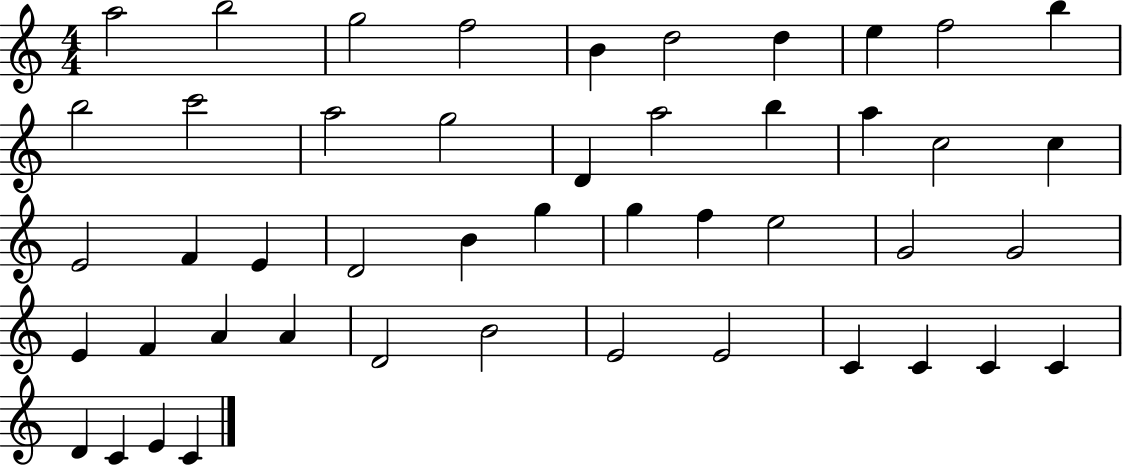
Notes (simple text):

A5/h B5/h G5/h F5/h B4/q D5/h D5/q E5/q F5/h B5/q B5/h C6/h A5/h G5/h D4/q A5/h B5/q A5/q C5/h C5/q E4/h F4/q E4/q D4/h B4/q G5/q G5/q F5/q E5/h G4/h G4/h E4/q F4/q A4/q A4/q D4/h B4/h E4/h E4/h C4/q C4/q C4/q C4/q D4/q C4/q E4/q C4/q